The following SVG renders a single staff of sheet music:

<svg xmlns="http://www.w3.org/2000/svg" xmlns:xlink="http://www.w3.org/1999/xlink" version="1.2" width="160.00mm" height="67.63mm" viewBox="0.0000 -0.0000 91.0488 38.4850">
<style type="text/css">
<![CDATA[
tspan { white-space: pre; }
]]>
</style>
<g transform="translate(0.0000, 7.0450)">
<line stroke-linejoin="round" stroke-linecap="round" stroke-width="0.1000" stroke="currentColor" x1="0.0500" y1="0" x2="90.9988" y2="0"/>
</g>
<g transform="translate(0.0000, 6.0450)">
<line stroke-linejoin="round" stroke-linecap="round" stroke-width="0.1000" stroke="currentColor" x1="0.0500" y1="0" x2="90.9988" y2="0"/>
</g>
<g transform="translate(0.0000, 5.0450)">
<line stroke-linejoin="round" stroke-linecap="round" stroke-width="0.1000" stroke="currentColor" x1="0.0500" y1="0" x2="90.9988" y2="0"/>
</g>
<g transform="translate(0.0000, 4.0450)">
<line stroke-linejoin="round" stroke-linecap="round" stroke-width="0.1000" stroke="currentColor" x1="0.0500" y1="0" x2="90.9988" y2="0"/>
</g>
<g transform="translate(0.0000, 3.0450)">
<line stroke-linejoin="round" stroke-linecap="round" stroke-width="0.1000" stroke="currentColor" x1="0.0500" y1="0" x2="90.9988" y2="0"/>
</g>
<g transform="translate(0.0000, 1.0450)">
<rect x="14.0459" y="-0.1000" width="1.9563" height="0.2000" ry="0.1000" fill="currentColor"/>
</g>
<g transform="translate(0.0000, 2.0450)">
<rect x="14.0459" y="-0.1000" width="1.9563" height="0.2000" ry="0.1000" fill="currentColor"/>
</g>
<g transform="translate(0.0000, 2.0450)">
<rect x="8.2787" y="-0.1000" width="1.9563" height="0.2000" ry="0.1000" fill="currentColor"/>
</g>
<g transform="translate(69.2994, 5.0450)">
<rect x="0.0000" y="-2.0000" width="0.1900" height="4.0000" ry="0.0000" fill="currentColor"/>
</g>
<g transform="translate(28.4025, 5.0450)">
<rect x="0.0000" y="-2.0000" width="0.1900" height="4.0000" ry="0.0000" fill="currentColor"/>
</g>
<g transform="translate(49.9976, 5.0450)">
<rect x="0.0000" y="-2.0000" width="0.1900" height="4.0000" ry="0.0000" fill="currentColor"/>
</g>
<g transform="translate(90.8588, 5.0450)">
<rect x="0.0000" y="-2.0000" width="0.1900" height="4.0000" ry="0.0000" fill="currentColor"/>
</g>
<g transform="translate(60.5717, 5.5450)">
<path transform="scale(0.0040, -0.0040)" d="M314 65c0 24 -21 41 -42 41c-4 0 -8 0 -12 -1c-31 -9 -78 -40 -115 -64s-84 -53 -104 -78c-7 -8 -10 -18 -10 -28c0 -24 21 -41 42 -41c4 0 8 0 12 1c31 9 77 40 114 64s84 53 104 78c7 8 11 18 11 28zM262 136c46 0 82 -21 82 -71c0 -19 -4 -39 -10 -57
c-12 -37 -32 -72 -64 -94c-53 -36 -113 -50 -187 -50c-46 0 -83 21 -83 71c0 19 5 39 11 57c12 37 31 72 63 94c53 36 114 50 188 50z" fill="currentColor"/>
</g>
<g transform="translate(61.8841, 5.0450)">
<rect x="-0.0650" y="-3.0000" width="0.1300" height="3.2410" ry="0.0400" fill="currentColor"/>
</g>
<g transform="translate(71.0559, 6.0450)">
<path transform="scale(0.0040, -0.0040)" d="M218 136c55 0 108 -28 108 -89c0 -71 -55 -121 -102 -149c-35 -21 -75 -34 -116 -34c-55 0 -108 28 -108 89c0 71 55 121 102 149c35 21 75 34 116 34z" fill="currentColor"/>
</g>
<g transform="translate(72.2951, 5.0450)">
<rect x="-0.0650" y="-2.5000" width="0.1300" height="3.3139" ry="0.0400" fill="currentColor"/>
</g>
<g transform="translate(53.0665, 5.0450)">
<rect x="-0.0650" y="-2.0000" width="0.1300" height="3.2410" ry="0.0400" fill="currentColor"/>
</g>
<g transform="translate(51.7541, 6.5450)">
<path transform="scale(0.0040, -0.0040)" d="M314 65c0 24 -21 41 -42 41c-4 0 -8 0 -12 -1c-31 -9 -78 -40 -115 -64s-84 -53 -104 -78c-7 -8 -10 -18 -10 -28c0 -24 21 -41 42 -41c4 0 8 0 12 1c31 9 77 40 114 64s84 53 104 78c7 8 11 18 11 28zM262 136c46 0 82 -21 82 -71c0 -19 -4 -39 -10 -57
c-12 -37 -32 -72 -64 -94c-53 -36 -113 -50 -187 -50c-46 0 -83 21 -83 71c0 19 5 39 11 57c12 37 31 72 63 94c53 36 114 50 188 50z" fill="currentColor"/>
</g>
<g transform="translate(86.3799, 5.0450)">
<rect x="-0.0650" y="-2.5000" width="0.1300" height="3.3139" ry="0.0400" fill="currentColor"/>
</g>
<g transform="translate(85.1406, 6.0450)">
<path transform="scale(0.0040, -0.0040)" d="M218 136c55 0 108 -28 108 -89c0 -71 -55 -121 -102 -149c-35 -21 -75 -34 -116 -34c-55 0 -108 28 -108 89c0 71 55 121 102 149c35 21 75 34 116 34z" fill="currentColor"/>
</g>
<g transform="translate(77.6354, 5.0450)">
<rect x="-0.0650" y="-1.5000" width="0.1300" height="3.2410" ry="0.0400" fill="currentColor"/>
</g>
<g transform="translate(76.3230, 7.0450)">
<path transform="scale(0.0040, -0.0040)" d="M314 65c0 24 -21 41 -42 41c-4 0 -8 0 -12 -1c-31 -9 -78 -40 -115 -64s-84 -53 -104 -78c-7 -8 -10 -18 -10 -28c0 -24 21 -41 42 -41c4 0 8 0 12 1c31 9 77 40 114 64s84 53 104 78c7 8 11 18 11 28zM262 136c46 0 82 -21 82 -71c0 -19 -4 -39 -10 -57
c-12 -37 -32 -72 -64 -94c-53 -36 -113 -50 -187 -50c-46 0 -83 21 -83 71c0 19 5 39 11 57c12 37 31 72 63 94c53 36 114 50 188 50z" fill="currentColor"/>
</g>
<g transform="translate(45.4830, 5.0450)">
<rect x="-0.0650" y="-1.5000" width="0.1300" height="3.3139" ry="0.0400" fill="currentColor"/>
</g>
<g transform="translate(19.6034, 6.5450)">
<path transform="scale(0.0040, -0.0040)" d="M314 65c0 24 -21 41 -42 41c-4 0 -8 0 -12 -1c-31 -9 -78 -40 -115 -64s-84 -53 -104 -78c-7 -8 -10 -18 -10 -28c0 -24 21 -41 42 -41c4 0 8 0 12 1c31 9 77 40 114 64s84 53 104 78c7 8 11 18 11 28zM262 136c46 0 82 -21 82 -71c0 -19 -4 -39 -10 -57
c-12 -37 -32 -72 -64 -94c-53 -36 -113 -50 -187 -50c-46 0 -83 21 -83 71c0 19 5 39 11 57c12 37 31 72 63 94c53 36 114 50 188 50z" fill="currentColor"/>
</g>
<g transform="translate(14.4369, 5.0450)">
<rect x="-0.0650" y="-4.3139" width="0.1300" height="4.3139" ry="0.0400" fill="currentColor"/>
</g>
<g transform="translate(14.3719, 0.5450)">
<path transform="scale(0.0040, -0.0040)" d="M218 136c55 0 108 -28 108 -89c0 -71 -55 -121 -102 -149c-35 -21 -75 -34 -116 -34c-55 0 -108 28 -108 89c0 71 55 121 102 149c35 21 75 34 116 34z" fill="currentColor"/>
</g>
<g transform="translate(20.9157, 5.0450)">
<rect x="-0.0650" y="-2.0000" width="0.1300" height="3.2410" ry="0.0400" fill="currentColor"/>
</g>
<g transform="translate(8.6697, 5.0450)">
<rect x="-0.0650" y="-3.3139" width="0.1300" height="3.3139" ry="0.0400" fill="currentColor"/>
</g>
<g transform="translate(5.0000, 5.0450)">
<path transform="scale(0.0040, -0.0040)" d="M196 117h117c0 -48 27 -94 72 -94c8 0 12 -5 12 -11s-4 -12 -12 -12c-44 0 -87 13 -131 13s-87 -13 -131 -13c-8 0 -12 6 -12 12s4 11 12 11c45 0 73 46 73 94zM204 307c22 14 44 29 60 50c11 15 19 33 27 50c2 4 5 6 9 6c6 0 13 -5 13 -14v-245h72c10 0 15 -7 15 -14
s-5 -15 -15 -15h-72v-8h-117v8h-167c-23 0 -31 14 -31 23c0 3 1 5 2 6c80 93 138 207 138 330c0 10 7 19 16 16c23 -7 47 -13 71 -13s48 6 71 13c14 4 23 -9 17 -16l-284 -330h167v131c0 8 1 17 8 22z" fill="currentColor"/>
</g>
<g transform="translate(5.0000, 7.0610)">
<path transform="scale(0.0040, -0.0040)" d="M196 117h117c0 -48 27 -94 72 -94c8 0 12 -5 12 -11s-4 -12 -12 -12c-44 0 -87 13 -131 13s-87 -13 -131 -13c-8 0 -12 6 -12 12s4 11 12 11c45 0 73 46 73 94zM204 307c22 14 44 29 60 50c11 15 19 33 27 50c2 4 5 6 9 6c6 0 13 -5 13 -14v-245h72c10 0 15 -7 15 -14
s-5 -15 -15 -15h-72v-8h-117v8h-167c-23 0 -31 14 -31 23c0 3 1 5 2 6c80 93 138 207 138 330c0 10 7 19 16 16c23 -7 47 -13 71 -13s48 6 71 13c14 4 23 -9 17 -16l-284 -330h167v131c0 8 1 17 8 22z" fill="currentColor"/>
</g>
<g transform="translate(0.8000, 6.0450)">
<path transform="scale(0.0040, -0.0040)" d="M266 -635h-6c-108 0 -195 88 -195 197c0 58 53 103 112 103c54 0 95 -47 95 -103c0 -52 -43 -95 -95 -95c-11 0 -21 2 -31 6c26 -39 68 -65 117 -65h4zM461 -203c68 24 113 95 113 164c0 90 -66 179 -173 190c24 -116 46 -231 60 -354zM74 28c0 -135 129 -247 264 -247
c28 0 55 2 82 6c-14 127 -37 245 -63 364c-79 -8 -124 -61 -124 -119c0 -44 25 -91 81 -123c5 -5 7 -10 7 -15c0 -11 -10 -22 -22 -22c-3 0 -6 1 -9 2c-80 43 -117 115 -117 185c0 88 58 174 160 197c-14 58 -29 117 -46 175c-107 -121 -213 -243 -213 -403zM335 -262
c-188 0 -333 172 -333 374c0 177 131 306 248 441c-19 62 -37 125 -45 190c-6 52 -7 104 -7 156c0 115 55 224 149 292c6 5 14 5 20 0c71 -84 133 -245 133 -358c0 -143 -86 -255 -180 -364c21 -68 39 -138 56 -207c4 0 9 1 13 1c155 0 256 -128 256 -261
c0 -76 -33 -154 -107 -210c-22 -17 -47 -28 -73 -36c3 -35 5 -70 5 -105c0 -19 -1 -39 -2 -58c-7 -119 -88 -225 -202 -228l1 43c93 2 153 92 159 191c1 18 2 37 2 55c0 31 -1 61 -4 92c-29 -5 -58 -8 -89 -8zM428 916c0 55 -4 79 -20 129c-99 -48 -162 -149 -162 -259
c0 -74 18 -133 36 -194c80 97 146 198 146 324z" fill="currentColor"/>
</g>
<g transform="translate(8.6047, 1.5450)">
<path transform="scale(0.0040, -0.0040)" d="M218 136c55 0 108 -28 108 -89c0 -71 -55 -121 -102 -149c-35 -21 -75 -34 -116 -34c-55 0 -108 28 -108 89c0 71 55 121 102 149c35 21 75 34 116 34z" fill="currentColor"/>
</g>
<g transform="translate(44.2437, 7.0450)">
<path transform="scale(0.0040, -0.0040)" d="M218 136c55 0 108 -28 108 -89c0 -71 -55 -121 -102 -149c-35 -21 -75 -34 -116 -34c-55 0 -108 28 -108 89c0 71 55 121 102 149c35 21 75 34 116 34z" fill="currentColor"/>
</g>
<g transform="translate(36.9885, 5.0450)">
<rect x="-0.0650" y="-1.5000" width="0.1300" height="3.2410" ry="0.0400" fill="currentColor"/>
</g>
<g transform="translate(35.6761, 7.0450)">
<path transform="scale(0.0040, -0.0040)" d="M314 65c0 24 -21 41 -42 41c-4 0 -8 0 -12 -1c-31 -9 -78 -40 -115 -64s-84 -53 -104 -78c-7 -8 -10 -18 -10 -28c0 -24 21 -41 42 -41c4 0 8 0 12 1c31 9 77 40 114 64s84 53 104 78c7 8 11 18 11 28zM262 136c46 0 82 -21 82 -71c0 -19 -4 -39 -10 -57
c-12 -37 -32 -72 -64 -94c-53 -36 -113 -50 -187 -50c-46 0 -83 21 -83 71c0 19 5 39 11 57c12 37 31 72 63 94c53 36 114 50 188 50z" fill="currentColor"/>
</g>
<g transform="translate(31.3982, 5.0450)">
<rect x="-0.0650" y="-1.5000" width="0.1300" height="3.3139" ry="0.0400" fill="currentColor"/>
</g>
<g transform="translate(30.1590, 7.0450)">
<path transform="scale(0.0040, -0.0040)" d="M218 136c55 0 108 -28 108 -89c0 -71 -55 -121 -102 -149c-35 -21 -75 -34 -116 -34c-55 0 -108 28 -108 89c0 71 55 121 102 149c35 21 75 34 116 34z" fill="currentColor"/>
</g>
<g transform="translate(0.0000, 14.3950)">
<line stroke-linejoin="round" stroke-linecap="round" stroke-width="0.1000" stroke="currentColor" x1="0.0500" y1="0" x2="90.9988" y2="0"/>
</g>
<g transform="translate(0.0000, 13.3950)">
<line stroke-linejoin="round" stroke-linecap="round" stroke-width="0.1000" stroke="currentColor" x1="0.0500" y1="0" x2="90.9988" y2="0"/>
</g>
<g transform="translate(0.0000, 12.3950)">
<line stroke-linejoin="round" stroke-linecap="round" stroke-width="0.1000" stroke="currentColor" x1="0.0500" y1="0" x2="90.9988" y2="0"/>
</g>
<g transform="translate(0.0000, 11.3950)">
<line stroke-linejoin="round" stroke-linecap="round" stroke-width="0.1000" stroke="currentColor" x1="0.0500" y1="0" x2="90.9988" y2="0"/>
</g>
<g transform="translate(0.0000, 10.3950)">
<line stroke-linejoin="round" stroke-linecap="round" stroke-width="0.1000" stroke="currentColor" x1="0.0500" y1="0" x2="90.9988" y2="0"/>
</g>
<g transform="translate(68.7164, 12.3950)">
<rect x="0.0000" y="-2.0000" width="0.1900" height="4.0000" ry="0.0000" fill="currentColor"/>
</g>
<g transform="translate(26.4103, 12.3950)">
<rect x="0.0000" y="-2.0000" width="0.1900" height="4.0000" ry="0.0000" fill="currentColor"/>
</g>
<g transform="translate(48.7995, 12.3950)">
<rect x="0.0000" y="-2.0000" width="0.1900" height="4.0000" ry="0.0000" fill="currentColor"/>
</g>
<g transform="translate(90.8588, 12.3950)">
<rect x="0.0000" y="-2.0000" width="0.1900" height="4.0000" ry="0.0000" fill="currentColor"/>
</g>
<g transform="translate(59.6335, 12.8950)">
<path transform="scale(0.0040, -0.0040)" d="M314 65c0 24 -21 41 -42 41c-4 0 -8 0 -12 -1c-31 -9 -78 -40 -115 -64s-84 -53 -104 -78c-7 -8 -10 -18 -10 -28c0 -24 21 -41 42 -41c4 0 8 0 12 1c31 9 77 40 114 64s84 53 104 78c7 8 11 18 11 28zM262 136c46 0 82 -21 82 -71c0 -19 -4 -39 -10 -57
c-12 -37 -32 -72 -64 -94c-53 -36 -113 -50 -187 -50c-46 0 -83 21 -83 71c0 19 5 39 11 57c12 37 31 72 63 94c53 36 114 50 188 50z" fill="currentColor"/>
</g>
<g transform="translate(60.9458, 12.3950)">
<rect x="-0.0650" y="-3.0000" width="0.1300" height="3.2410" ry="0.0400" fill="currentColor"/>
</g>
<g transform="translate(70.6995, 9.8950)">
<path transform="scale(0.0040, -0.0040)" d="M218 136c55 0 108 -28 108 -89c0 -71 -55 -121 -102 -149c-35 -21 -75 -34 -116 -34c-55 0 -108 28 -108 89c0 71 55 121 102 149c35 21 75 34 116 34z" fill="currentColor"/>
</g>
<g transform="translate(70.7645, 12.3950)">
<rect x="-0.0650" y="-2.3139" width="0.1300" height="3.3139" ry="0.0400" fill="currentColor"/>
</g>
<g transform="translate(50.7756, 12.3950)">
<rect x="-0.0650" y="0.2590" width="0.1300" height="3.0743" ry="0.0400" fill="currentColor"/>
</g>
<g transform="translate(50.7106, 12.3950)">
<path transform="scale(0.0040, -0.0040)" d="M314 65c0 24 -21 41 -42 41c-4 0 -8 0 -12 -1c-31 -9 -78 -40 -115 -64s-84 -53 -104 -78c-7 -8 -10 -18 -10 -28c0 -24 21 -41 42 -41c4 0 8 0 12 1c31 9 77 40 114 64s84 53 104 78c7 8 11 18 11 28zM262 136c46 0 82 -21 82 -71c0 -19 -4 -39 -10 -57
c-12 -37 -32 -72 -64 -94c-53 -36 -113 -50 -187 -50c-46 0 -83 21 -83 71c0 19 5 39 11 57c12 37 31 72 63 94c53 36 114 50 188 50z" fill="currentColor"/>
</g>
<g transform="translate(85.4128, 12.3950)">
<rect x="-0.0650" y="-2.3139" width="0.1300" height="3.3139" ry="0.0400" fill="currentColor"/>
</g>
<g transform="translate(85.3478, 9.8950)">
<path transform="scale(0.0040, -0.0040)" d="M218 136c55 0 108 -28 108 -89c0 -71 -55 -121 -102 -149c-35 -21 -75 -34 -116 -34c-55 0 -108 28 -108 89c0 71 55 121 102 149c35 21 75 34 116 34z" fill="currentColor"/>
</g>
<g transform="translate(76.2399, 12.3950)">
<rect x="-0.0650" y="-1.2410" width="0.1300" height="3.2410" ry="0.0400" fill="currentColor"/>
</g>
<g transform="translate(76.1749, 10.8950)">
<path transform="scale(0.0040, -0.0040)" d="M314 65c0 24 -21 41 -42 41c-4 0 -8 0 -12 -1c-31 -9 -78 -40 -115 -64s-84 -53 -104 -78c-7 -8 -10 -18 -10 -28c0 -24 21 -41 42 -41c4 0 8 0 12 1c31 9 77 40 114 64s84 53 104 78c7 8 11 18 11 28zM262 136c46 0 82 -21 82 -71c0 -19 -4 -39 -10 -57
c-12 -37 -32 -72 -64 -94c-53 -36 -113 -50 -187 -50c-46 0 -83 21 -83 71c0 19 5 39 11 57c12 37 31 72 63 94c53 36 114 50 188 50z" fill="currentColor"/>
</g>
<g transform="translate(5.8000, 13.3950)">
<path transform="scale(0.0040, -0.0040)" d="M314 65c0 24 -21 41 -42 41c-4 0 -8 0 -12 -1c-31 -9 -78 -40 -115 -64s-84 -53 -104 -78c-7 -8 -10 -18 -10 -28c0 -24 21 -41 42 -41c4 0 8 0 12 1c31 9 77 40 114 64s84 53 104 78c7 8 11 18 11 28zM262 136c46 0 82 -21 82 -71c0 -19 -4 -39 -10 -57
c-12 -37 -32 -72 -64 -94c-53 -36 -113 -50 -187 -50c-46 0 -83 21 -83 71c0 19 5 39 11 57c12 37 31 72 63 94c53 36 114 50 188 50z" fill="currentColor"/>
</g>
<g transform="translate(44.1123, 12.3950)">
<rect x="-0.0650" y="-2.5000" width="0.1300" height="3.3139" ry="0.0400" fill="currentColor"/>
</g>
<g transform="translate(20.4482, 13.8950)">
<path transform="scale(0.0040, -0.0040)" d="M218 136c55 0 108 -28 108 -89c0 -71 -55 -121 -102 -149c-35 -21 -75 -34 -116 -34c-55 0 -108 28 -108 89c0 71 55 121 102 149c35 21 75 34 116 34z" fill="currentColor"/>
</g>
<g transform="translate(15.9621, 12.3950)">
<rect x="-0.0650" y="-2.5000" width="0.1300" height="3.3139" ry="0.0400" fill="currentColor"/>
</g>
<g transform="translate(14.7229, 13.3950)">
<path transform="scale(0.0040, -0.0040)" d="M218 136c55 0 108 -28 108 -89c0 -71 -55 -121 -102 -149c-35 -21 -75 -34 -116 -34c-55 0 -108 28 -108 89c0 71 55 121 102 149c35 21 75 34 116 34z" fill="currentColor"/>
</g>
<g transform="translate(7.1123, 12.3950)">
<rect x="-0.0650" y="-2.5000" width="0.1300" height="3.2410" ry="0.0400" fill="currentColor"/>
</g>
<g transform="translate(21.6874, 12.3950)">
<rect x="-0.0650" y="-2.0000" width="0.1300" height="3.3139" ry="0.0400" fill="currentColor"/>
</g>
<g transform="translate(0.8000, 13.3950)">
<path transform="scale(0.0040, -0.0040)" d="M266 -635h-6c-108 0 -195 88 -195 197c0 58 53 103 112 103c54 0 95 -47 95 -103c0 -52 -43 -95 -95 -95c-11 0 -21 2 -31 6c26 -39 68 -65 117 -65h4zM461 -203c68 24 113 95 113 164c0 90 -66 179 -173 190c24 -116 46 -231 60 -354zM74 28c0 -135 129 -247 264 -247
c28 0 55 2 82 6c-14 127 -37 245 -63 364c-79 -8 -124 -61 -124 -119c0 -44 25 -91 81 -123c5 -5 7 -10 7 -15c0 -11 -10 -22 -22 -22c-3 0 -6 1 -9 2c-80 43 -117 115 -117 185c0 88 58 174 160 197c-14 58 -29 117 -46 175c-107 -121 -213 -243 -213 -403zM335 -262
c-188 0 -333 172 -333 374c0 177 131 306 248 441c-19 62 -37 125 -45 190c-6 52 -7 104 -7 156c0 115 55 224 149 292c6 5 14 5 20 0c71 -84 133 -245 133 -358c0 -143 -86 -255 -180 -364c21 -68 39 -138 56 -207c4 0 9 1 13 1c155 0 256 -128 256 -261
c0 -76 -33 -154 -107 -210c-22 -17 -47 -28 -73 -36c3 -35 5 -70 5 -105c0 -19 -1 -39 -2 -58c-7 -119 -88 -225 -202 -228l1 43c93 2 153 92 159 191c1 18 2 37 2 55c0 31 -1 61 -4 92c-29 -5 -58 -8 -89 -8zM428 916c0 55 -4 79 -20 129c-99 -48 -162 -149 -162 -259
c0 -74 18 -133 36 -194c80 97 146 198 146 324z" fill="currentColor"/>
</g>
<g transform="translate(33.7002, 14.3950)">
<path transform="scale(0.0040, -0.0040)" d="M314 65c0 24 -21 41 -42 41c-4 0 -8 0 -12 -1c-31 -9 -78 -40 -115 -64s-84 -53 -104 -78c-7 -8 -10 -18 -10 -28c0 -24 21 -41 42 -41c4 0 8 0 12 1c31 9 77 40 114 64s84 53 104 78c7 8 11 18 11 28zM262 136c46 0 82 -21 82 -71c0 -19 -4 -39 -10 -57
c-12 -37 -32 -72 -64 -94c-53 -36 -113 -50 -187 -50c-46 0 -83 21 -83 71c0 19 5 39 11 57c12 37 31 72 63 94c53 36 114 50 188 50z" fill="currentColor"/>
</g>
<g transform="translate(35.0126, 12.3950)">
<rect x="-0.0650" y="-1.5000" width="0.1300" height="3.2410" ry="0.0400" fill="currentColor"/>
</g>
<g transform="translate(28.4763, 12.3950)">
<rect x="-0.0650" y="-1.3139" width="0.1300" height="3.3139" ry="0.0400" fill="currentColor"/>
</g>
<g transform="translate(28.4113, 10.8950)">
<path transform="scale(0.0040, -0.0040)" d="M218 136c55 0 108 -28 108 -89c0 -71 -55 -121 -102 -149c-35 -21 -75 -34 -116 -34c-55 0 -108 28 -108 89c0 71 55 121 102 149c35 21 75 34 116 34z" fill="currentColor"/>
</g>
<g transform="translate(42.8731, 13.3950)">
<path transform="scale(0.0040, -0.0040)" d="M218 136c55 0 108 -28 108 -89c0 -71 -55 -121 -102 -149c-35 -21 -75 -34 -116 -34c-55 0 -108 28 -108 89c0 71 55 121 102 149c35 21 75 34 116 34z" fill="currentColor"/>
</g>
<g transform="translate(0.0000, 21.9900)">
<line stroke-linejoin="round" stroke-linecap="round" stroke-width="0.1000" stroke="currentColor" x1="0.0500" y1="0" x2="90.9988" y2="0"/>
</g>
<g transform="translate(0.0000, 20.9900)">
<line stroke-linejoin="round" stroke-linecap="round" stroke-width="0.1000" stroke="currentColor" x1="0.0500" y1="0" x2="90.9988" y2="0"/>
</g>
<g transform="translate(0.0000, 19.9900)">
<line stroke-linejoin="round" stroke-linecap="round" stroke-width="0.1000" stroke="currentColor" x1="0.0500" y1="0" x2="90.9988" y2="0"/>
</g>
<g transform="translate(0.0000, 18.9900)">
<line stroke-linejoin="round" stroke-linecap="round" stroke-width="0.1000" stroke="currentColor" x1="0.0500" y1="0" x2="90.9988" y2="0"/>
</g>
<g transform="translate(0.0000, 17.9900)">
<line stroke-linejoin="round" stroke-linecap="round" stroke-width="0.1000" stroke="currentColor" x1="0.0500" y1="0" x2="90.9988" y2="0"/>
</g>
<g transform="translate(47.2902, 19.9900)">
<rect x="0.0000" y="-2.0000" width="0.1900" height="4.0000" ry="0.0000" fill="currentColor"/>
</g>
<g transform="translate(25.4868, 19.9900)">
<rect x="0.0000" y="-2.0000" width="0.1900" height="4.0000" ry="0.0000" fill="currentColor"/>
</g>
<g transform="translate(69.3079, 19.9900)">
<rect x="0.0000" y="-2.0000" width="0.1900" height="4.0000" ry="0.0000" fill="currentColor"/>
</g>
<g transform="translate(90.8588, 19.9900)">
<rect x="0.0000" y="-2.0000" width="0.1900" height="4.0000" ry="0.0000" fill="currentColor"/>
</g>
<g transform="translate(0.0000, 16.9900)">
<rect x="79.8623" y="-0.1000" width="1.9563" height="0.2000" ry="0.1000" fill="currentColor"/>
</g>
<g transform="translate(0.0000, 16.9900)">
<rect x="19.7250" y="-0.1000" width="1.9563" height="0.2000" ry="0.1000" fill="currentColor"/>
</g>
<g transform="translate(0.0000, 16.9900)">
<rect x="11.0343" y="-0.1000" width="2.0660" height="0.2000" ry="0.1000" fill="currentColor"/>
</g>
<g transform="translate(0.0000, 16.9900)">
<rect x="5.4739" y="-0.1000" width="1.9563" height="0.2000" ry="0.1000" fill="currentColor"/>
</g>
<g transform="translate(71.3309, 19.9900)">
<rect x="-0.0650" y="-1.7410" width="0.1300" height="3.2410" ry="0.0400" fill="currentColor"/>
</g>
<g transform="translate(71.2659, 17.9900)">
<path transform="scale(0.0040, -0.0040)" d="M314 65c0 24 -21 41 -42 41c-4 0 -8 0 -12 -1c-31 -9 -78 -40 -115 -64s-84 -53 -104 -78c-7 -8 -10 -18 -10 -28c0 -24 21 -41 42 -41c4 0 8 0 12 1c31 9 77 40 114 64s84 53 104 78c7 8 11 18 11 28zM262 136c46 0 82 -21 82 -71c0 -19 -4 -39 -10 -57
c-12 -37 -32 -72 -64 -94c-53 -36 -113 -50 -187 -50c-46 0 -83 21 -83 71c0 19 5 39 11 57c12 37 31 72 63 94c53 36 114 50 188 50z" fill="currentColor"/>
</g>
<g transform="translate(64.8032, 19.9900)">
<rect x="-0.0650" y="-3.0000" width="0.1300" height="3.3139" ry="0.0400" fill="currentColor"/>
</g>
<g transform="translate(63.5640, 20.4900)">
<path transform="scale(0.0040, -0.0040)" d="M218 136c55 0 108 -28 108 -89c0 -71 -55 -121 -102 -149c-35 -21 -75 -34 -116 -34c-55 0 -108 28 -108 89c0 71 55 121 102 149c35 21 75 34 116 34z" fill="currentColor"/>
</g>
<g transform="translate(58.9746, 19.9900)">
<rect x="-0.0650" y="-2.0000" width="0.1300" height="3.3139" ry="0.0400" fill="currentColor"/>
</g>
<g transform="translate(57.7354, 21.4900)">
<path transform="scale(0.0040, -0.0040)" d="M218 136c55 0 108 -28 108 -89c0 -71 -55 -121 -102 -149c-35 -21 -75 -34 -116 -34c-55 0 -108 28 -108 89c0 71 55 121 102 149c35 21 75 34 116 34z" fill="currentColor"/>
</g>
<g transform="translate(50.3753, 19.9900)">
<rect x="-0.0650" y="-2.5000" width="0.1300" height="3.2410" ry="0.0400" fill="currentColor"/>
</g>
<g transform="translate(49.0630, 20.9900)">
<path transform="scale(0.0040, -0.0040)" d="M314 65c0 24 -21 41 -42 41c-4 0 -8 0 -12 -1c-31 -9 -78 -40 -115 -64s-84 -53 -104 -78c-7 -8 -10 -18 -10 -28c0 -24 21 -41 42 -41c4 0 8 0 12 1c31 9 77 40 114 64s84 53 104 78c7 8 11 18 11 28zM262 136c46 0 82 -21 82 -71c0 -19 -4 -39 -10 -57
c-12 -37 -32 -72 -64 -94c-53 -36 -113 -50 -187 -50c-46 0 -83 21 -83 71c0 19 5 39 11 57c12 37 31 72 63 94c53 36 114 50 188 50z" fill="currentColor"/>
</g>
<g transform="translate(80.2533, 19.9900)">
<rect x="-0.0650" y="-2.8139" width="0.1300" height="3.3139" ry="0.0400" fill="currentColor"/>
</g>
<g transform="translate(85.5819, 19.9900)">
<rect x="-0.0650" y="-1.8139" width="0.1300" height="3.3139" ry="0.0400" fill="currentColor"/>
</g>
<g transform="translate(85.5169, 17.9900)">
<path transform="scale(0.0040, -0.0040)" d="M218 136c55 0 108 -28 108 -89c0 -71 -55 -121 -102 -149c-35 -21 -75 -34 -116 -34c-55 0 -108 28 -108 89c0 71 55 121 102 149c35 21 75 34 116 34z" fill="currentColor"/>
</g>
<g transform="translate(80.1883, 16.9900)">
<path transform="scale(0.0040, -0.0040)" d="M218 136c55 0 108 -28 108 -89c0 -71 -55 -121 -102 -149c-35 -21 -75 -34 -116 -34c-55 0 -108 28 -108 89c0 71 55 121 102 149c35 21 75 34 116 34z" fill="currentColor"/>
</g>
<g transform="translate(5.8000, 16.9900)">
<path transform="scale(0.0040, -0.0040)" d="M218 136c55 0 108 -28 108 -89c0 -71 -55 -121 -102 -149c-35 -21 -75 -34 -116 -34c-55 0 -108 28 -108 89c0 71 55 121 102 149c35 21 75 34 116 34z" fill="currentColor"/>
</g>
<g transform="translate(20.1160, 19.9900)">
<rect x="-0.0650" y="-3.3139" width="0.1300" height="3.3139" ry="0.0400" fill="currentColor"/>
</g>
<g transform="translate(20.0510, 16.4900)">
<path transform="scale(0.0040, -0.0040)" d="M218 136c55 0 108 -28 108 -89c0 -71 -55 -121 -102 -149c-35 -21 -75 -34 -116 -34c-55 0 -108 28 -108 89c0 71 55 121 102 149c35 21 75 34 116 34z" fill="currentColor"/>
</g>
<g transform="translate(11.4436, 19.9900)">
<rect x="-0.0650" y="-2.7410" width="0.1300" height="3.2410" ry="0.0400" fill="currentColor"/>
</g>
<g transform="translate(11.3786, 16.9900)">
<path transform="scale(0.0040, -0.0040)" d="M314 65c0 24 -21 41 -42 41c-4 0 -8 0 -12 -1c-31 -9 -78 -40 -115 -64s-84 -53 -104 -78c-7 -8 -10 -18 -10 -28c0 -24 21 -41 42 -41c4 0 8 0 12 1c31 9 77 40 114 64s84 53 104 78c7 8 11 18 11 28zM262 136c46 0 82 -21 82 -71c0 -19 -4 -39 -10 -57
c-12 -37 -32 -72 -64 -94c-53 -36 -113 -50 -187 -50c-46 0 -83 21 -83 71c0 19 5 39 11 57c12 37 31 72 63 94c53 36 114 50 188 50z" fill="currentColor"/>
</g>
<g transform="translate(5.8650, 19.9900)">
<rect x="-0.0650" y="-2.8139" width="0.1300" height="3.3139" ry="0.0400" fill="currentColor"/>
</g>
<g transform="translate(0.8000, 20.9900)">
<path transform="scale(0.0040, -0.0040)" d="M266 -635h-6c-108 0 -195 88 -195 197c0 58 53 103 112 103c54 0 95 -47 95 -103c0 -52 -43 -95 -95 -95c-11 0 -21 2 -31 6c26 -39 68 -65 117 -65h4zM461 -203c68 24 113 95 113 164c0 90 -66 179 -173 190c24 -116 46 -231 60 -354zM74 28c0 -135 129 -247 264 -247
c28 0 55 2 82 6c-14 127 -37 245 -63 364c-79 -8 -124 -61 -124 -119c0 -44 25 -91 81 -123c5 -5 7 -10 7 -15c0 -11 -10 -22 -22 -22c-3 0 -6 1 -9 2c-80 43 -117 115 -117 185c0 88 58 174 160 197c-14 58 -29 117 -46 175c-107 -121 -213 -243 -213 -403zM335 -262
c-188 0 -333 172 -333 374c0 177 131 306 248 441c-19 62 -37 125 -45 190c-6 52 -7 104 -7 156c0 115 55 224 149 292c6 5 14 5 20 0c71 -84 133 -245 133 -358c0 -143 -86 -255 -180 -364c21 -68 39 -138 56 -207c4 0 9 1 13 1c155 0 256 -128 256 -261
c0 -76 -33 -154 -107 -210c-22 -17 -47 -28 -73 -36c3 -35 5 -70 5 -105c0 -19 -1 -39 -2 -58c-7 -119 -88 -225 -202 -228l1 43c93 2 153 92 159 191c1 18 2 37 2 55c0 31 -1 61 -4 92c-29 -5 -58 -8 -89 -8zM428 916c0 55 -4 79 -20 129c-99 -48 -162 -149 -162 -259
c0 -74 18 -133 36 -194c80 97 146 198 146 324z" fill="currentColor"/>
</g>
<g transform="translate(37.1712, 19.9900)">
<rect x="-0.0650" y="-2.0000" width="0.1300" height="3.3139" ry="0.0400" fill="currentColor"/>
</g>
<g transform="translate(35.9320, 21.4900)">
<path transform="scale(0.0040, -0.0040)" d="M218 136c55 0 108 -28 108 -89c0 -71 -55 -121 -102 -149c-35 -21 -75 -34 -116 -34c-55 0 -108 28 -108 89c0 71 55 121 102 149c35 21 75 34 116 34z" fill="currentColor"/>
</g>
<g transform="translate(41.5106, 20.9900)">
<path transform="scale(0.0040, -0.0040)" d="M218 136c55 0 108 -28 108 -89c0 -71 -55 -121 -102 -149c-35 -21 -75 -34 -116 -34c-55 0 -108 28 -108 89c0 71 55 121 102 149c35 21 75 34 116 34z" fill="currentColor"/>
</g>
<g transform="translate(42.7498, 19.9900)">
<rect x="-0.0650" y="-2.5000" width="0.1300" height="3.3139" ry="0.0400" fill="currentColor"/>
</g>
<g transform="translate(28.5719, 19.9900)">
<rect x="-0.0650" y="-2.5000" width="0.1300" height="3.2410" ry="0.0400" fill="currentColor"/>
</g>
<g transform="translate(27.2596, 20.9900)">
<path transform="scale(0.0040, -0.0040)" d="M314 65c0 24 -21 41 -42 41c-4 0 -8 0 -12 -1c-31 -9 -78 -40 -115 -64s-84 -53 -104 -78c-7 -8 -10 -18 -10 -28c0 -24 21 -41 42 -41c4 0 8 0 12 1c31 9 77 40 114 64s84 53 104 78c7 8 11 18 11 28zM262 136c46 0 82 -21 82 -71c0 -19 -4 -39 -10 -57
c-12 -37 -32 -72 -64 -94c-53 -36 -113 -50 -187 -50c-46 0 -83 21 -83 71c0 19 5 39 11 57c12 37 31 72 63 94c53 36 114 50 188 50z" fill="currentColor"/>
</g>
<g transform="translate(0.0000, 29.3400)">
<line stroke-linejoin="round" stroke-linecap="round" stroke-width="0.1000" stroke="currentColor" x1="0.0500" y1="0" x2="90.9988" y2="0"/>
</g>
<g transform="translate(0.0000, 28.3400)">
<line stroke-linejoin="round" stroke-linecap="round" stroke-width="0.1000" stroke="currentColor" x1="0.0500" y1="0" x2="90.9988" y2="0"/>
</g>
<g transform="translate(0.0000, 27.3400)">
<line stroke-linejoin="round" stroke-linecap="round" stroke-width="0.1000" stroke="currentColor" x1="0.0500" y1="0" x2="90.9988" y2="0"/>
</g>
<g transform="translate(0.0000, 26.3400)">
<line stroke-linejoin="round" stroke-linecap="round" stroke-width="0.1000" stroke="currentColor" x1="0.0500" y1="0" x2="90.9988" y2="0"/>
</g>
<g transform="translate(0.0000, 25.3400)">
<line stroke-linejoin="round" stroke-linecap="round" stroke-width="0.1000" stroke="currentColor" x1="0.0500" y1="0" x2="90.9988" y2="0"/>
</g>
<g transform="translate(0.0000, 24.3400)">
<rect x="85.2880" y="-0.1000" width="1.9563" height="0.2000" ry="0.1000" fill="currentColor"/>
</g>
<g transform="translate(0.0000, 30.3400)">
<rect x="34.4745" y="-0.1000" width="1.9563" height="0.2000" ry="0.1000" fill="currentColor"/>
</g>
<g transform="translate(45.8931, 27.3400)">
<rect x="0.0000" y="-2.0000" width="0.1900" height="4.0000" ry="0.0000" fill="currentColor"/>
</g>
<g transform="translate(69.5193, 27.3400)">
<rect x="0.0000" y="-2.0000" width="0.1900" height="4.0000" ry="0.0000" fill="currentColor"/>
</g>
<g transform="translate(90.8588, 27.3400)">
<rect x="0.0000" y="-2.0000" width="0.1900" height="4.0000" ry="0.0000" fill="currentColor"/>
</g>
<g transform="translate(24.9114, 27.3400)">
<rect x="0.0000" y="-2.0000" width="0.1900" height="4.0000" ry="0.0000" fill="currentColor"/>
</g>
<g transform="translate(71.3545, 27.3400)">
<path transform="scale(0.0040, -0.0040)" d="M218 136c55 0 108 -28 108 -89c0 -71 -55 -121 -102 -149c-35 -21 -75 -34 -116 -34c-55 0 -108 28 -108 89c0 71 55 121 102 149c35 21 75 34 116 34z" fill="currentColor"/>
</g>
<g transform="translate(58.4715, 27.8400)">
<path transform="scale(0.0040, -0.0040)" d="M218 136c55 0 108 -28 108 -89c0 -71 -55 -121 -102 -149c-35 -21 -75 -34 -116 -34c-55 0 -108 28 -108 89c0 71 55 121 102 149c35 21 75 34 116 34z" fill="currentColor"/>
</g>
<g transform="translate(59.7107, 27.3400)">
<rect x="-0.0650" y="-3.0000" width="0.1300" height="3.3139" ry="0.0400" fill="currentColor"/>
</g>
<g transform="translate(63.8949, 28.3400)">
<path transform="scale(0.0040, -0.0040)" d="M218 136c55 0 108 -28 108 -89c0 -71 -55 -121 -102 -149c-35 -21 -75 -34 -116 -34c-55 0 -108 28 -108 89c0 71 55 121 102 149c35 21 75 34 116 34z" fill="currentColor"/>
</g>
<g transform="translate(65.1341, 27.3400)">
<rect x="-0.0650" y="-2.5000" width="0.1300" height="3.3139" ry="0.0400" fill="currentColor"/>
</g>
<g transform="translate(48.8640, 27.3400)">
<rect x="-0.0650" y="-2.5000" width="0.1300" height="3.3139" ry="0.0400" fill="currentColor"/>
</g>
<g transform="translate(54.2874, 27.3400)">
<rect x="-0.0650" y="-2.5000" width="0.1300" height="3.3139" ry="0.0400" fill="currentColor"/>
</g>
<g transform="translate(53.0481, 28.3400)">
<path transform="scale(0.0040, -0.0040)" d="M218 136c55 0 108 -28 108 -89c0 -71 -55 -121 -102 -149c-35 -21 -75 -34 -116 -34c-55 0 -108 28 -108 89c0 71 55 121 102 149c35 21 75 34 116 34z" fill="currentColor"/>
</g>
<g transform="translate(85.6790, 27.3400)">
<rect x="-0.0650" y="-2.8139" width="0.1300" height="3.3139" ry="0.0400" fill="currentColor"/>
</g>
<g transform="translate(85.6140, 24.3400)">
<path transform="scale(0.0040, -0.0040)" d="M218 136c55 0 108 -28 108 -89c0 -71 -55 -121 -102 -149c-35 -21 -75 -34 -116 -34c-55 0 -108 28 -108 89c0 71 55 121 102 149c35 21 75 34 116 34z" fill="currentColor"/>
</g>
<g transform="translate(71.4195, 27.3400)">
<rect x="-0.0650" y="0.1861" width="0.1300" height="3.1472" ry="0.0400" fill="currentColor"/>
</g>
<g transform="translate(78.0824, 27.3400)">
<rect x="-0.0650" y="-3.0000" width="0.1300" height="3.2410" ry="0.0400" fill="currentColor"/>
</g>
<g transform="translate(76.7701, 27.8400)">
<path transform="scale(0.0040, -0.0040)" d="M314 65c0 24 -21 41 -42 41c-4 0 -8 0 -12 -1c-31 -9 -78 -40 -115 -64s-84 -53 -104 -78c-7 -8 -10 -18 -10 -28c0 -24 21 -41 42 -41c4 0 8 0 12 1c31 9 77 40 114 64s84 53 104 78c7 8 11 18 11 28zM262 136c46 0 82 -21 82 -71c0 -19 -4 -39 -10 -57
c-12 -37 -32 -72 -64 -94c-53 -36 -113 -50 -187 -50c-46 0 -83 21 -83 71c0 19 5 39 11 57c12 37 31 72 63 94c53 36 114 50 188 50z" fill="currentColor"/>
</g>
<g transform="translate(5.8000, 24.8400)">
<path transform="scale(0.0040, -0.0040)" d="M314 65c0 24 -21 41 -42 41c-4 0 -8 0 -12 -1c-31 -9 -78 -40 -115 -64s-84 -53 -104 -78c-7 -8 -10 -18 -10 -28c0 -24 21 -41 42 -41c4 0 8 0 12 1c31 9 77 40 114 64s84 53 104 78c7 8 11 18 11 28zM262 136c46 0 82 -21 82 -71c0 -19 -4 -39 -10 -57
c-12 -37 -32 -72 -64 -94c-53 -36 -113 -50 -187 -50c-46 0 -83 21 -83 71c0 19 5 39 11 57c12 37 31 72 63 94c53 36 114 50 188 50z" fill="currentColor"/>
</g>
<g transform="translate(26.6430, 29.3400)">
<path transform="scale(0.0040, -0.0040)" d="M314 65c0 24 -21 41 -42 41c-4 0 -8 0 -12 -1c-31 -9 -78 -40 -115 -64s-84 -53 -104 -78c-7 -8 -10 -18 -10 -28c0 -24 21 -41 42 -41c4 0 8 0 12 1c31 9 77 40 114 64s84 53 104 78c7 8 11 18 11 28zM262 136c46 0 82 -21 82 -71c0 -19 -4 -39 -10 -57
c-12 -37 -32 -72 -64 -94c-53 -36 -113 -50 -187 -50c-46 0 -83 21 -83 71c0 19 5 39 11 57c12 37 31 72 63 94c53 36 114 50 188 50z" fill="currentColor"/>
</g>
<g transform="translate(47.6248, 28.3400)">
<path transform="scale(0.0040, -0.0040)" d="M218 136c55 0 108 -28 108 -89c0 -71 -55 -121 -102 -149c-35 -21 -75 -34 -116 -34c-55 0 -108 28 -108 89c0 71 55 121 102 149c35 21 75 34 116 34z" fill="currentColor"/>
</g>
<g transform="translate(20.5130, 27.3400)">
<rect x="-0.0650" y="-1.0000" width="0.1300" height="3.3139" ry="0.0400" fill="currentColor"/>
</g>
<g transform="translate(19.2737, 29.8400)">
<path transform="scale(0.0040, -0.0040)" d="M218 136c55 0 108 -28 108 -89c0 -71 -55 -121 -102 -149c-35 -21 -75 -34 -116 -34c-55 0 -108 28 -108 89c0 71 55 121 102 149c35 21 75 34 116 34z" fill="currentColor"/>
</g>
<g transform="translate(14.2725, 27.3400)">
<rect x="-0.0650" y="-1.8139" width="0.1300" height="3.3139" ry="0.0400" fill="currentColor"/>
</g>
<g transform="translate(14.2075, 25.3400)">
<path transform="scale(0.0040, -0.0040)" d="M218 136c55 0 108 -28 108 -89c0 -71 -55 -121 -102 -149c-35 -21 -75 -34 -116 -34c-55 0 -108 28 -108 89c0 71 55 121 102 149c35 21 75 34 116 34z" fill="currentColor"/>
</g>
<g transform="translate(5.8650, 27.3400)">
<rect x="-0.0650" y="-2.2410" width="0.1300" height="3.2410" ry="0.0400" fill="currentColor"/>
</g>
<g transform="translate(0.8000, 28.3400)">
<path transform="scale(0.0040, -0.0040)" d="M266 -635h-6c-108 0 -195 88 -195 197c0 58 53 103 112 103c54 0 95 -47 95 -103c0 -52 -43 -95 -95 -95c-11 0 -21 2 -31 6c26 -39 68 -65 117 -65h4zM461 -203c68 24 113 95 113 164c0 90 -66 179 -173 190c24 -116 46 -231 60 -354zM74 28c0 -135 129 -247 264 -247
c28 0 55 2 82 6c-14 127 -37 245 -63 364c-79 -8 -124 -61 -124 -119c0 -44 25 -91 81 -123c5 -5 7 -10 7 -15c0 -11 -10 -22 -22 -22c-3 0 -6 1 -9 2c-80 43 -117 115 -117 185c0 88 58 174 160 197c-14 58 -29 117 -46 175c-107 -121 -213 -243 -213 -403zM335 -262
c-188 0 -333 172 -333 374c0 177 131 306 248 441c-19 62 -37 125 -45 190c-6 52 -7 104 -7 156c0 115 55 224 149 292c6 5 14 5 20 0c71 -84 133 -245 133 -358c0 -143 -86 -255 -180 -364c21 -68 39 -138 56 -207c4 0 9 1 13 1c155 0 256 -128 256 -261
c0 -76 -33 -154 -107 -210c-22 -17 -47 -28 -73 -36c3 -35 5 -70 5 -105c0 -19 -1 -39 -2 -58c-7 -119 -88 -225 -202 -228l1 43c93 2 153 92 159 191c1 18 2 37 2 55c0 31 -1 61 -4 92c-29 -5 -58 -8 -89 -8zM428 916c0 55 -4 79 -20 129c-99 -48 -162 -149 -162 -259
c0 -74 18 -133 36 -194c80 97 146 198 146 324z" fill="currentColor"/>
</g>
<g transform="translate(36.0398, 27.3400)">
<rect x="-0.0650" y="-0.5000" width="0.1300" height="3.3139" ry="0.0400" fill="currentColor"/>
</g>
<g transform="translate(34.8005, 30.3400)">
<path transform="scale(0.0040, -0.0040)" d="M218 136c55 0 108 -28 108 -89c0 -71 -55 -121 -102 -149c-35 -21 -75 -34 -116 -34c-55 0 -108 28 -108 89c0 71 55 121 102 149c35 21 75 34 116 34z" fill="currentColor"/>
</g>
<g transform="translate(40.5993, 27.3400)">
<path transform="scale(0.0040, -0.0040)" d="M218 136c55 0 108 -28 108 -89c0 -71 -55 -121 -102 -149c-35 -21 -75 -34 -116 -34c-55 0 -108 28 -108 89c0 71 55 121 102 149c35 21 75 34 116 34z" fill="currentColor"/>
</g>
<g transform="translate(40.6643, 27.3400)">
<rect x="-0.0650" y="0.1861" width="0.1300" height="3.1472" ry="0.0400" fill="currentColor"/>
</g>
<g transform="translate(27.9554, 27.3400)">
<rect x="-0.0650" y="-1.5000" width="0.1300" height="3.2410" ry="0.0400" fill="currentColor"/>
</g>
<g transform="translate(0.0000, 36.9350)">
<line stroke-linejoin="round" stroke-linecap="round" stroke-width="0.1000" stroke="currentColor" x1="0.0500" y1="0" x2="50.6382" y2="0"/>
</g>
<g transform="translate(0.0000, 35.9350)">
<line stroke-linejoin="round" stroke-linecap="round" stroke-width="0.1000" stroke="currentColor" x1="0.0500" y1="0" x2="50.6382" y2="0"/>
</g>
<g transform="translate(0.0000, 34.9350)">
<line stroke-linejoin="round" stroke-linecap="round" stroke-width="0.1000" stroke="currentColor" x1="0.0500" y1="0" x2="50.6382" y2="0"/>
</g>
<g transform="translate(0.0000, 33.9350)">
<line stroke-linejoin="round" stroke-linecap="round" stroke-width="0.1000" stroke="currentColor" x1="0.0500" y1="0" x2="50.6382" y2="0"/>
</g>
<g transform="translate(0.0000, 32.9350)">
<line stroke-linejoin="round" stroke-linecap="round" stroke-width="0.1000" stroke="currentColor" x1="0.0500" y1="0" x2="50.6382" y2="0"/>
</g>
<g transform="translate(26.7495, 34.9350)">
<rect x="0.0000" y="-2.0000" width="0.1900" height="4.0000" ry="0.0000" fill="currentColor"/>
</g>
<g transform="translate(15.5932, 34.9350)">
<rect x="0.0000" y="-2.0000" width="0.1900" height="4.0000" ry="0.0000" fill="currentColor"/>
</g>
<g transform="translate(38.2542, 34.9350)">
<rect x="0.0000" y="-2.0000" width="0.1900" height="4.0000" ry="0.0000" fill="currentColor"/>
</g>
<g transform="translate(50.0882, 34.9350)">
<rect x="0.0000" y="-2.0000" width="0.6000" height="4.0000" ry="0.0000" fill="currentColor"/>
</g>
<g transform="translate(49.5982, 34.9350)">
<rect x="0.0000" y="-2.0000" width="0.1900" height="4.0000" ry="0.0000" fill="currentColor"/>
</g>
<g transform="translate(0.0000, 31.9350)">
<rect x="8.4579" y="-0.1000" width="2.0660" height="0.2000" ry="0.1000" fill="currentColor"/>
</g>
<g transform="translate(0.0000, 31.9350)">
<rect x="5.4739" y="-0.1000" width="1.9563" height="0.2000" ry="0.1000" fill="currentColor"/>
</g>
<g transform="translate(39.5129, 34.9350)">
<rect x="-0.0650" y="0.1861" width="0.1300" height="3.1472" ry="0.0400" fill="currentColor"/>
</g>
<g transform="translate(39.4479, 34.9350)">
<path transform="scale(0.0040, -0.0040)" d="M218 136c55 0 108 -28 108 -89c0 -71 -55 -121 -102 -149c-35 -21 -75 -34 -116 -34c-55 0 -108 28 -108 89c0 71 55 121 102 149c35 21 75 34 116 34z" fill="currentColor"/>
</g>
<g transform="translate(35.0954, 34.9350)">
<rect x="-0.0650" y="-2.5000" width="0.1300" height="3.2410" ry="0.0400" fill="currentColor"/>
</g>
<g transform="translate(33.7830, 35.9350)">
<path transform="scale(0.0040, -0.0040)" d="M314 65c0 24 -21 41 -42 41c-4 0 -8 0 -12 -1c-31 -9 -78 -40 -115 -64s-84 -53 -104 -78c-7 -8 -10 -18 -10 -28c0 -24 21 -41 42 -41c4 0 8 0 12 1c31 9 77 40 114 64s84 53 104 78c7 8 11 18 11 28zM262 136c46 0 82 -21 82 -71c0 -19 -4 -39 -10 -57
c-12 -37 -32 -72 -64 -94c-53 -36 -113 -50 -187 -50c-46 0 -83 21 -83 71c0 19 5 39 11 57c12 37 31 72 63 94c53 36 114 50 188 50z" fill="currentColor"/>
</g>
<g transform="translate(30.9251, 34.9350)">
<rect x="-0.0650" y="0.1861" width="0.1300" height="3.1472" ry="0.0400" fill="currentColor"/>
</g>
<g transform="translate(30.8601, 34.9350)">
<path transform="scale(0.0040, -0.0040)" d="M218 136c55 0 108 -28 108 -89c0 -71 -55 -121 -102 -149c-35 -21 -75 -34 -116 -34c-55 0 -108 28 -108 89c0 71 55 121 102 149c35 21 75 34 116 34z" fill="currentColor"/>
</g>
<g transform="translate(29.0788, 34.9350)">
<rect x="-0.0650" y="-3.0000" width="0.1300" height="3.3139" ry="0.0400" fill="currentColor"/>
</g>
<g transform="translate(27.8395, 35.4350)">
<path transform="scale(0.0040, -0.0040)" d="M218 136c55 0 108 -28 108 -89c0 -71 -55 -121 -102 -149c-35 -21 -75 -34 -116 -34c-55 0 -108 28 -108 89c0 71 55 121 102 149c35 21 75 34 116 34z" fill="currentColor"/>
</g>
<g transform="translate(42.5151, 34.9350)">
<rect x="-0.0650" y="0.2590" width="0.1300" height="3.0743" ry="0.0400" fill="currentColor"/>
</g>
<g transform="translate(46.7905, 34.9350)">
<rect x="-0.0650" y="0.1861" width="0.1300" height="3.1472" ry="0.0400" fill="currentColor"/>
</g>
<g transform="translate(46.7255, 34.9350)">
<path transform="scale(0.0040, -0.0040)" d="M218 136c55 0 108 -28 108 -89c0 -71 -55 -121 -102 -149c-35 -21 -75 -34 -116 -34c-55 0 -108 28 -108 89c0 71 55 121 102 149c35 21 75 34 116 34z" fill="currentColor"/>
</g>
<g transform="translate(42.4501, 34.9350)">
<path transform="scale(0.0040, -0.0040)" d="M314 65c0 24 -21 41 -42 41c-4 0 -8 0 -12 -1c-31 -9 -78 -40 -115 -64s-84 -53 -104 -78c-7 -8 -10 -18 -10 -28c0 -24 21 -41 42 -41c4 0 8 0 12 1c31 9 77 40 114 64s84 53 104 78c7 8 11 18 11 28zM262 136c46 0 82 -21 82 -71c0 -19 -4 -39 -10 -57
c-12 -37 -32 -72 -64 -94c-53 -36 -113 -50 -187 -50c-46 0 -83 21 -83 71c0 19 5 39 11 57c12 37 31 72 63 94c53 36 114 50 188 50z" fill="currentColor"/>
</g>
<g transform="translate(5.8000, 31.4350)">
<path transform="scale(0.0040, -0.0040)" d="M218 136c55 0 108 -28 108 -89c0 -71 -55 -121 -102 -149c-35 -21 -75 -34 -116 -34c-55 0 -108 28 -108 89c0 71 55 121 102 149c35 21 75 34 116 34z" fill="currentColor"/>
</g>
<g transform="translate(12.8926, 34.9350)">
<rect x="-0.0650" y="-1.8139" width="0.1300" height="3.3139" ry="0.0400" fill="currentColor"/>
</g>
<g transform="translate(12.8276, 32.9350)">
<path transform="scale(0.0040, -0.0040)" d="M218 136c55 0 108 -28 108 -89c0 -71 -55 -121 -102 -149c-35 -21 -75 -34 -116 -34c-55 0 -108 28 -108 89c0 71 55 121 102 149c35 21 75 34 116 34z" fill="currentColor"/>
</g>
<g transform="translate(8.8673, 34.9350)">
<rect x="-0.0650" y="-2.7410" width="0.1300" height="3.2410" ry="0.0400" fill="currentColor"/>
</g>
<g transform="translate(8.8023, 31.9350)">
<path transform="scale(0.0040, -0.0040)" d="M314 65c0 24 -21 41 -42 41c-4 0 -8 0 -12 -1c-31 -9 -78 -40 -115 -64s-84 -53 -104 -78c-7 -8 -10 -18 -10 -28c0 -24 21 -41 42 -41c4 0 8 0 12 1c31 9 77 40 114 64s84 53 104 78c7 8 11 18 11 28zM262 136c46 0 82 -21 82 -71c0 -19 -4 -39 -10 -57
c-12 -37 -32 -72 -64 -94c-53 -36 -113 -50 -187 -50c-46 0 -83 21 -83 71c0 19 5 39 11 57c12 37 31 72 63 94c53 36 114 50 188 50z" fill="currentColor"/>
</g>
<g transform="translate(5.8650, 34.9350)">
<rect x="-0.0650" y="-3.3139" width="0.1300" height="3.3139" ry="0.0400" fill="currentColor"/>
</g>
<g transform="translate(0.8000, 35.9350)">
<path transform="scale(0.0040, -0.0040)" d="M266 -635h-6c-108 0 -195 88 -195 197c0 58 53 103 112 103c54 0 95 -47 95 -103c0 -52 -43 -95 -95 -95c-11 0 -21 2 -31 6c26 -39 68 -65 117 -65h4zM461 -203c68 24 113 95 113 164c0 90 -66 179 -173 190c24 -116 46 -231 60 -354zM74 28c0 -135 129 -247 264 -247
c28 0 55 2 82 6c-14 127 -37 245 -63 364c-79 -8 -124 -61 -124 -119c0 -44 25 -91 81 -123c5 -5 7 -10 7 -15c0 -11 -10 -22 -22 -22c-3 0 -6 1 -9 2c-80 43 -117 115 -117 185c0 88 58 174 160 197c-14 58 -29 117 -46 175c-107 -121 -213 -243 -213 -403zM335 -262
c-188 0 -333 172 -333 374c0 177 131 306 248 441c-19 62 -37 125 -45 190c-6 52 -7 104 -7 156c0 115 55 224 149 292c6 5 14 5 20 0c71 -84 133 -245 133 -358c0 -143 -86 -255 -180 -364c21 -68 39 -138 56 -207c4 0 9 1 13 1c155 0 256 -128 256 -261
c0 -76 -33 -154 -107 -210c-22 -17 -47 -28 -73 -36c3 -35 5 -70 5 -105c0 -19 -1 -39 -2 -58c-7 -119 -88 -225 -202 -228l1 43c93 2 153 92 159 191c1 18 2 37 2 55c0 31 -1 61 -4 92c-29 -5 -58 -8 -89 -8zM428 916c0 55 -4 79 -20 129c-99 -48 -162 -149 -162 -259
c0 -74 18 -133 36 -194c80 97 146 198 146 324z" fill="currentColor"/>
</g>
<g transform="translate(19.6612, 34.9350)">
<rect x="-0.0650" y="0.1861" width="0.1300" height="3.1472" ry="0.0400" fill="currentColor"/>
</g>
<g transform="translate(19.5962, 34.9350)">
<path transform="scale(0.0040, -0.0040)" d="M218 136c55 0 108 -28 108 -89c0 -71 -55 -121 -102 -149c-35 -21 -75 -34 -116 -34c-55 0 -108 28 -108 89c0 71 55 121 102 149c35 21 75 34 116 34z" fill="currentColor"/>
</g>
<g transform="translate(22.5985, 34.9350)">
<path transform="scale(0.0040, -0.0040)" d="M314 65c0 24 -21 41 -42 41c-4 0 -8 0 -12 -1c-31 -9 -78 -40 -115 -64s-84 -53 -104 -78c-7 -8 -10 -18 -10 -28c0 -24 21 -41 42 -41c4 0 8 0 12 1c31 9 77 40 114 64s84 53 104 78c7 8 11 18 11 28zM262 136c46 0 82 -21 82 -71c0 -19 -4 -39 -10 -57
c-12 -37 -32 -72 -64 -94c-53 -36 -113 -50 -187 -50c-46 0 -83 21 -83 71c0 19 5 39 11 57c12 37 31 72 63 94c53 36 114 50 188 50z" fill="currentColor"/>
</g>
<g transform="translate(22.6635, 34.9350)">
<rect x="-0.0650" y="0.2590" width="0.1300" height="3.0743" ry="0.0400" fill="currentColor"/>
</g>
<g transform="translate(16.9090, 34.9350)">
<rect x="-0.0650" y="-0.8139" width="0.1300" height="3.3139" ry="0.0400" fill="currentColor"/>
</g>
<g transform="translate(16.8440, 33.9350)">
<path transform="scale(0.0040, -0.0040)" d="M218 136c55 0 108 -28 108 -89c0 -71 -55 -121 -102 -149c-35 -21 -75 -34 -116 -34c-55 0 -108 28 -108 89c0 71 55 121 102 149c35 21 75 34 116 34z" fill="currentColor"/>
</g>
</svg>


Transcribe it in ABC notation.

X:1
T:
M:4/4
L:1/8
K:C
b2 d'2 F4 | E2 E4 E2 | F4 A4 | G2 E4 G2 |
G4 G2 F2 | e2 E4 G2 | B4 A4 | g2 e4 g2 |
a2 a4 b2 | G4 F2 G2 | G4 F2 A2 | f4 a2 f2 |
g4 f2 D2 | E4 C2 B2 | G2 G2 A2 G2 | B2 A4 a2 |
b2 a4 f2 | d2 B2 B4 | A2 B2 G4 | B2 B4 B2 |]